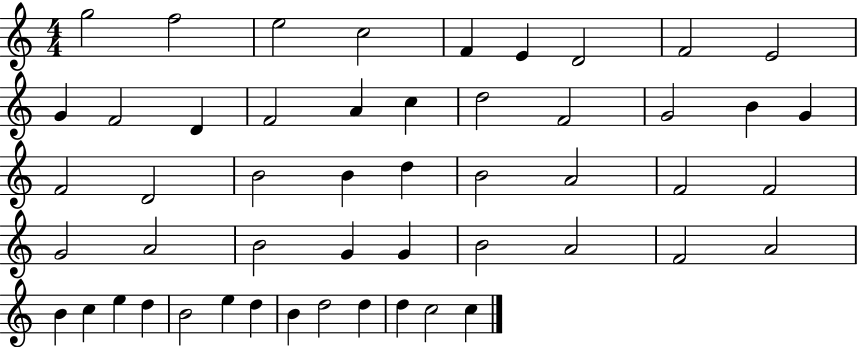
G5/h F5/h E5/h C5/h F4/q E4/q D4/h F4/h E4/h G4/q F4/h D4/q F4/h A4/q C5/q D5/h F4/h G4/h B4/q G4/q F4/h D4/h B4/h B4/q D5/q B4/h A4/h F4/h F4/h G4/h A4/h B4/h G4/q G4/q B4/h A4/h F4/h A4/h B4/q C5/q E5/q D5/q B4/h E5/q D5/q B4/q D5/h D5/q D5/q C5/h C5/q